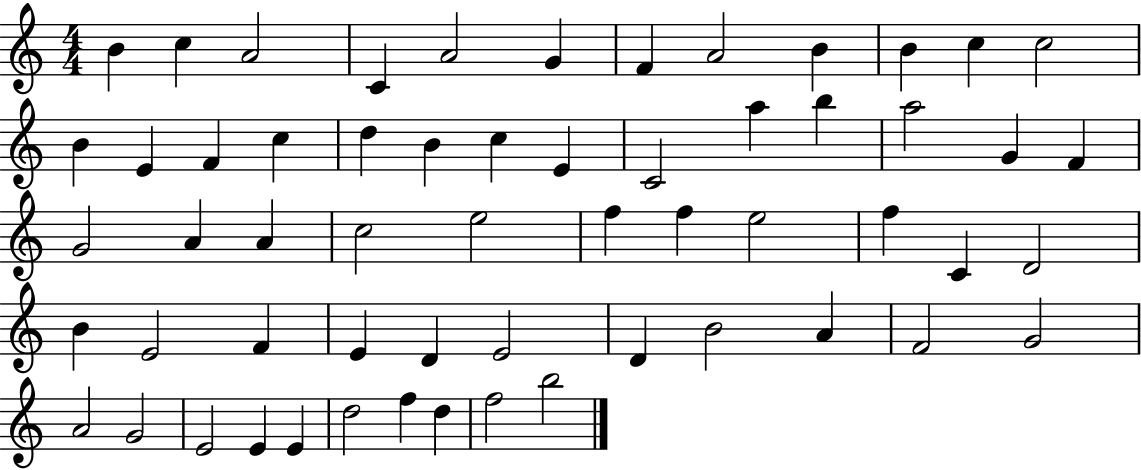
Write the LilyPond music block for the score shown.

{
  \clef treble
  \numericTimeSignature
  \time 4/4
  \key c \major
  b'4 c''4 a'2 | c'4 a'2 g'4 | f'4 a'2 b'4 | b'4 c''4 c''2 | \break b'4 e'4 f'4 c''4 | d''4 b'4 c''4 e'4 | c'2 a''4 b''4 | a''2 g'4 f'4 | \break g'2 a'4 a'4 | c''2 e''2 | f''4 f''4 e''2 | f''4 c'4 d'2 | \break b'4 e'2 f'4 | e'4 d'4 e'2 | d'4 b'2 a'4 | f'2 g'2 | \break a'2 g'2 | e'2 e'4 e'4 | d''2 f''4 d''4 | f''2 b''2 | \break \bar "|."
}